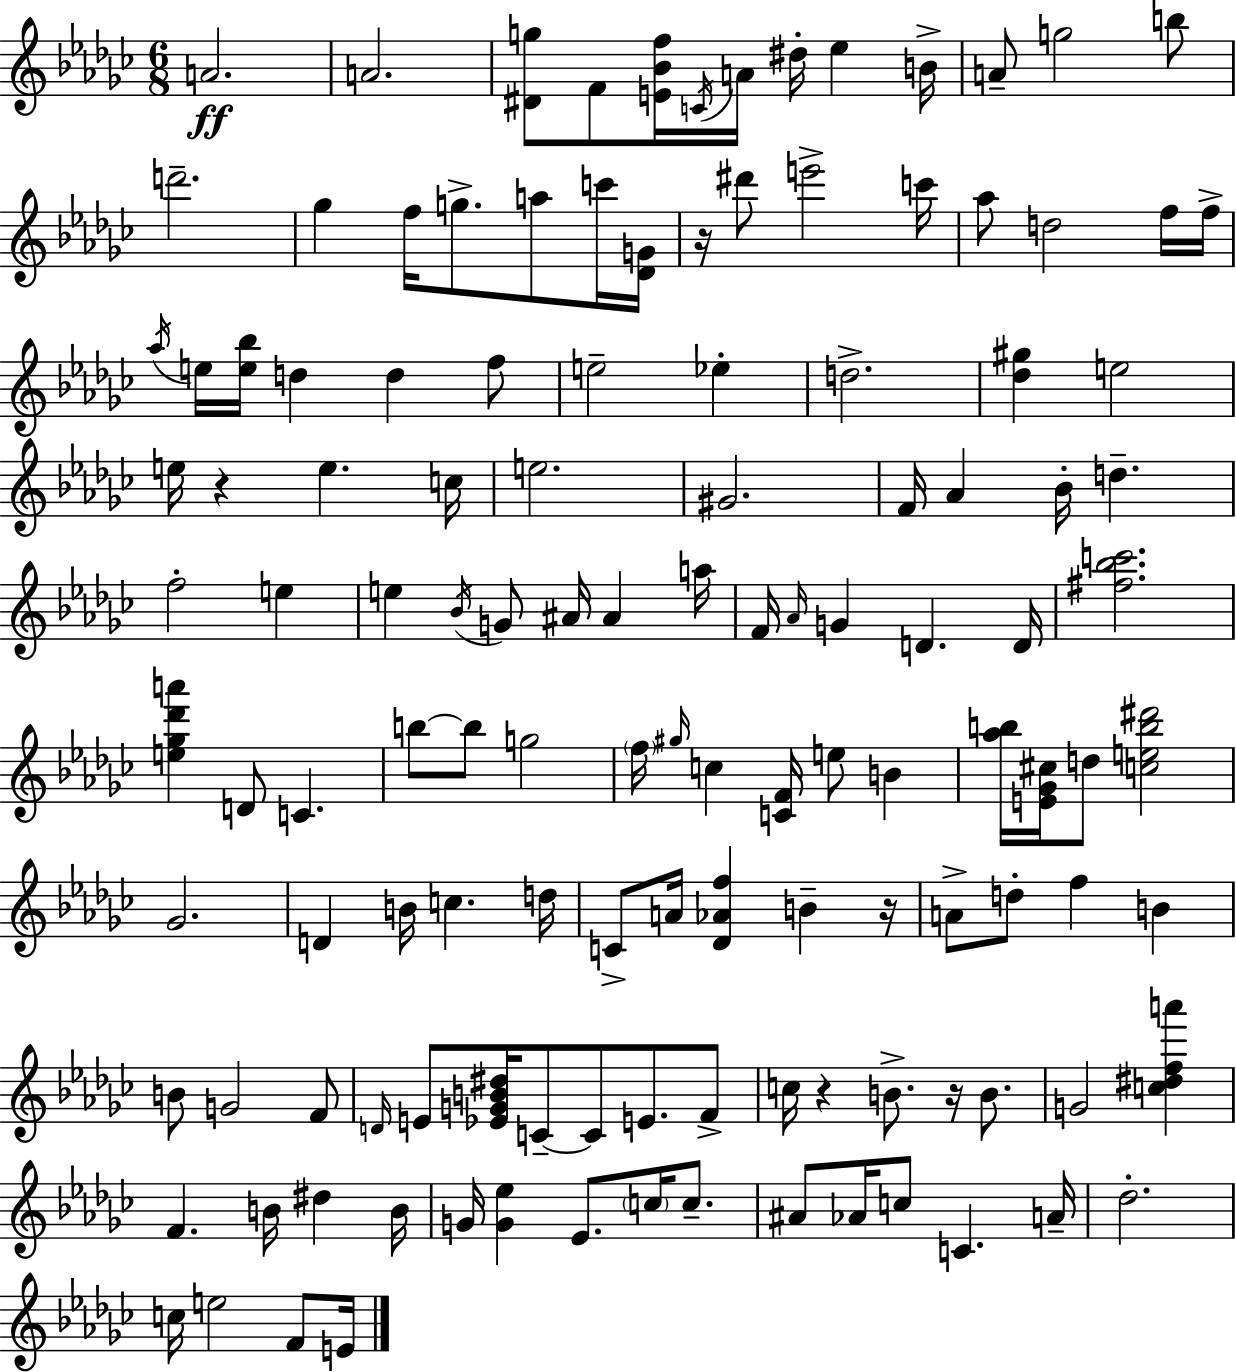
{
  \clef treble
  \numericTimeSignature
  \time 6/8
  \key ees \minor
  a'2.\ff | a'2. | <dis' g''>8 f'8 <e' bes' f''>16 \acciaccatura { c'16 } a'16 dis''16-. ees''4 b'16-> | a'8-- g''2 b''8 | \break d'''2.-- | ges''4 f''16 g''8.-> a''8 c'''16 <des' g'>16 | r16 dis'''8 e'''2-> c'''16 | aes''8 d''2 f''16 f''16-> | \break \acciaccatura { aes''16 } e''16 <e'' bes''>16 d''4 d''4 f''8 | e''2-- ees''4-. | d''2.-> | <des'' gis''>4 e''2 | \break e''16 r4 e''4. c''16 | e''2. | gis'2. | f'16 aes'4 bes'16-. d''4.-- | \break f''2-. e''4 | e''4 \acciaccatura { bes'16 } g'8 ais'16 ais'4 a''16 | f'16 \grace { aes'16 } g'4 d'4. d'16 | <fis'' bes'' c'''>2. | \break <e'' ges'' des''' a'''>4 d'8 c'4. | b''8~ b''8 g''2 | \parenthesize f''16 \grace { gis''16 } c''4 <c' f'>16 e''8 b'4 | <aes'' b''>16 <e' ges' cis''>16 d''8 <c'' e'' b'' dis'''>2 | \break ges'2. | d'4 b'16 c''4. d''16 | c'8-> a'16 <des' aes' f''>4 b'4-- r16 | a'8-> d''8-. f''4 b'4 | \break b'8 g'2 f'8 | \grace { d'16 } e'8 <ees' g' b' dis''>16 c'8--~ c'8 e'8. f'8-> | c''16 r4 b'8.-> r16 b'8. | g'2 <c'' dis'' f'' a'''>4 | \break f'4. b'16 dis''4 b'16 | g'16 <g' ees''>4 ees'8. \parenthesize c''16 c''8.-- | ais'8 aes'16 c''8 c'4. a'16-- | des''2.-. | \break c''16 e''2 f'8 e'16 | \bar "|."
}